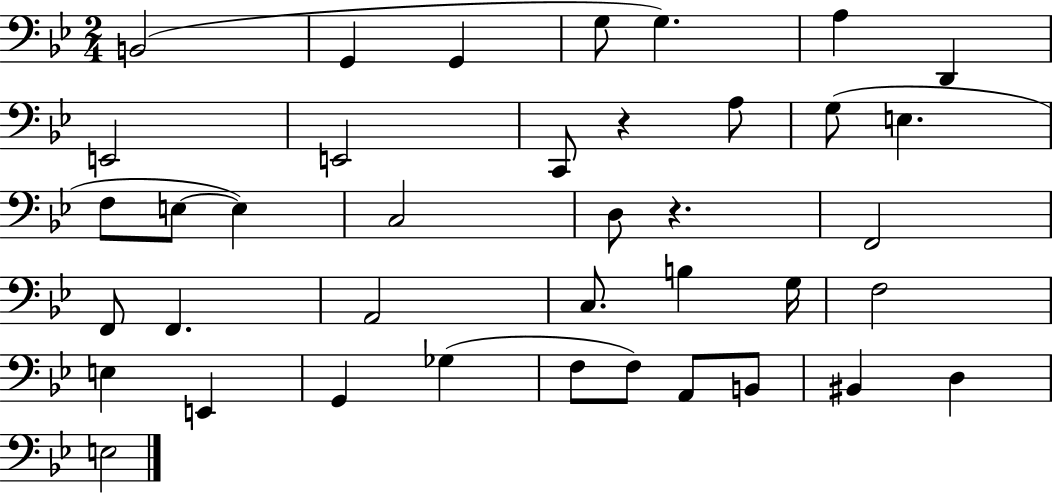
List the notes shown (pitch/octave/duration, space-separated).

B2/h G2/q G2/q G3/e G3/q. A3/q D2/q E2/h E2/h C2/e R/q A3/e G3/e E3/q. F3/e E3/e E3/q C3/h D3/e R/q. F2/h F2/e F2/q. A2/h C3/e. B3/q G3/s F3/h E3/q E2/q G2/q Gb3/q F3/e F3/e A2/e B2/e B#2/q D3/q E3/h